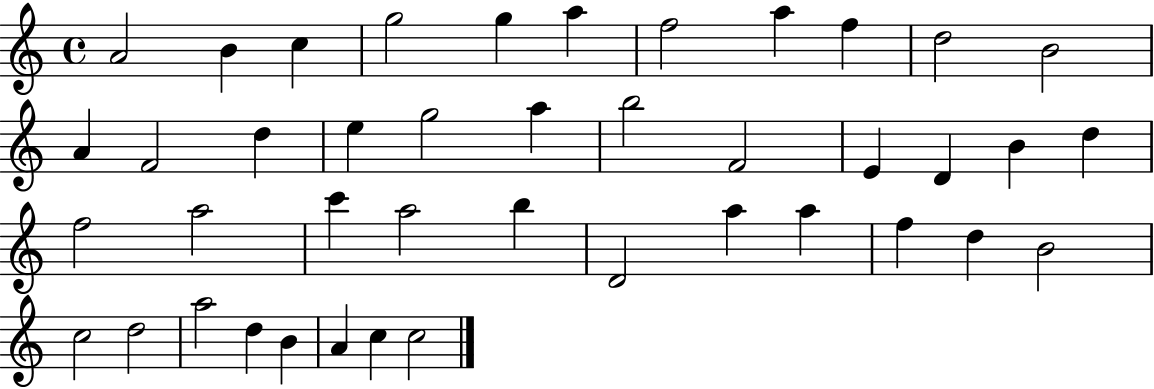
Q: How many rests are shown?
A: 0